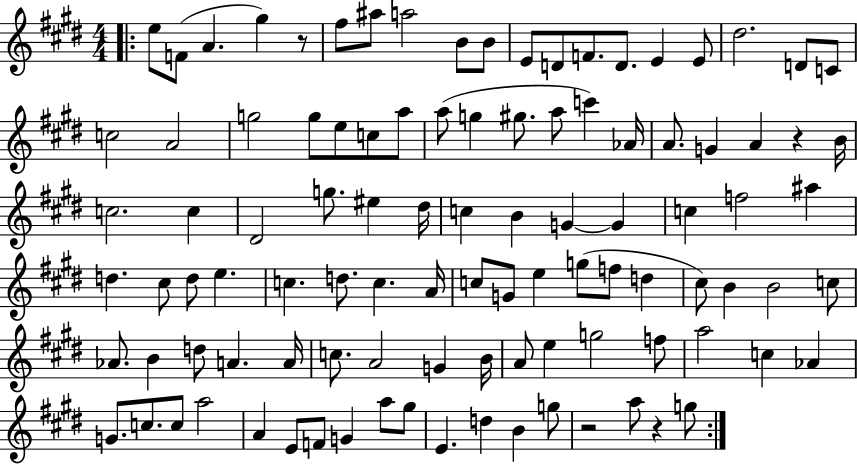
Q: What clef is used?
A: treble